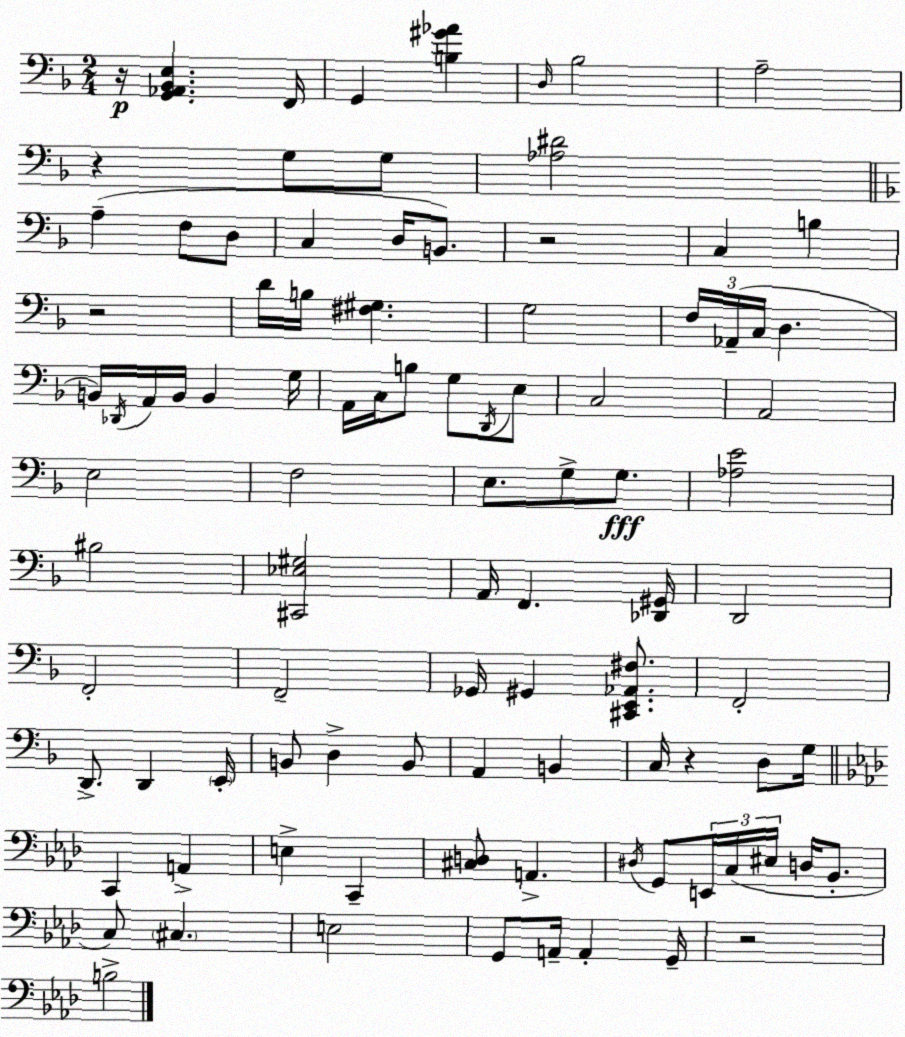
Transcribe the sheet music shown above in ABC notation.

X:1
T:
M:2/4
L:1/8
K:Dm clef=bass
!p!z/2 [G,,_A,,B,,E,]3 F,,/2 | G,,2 [=B,^G_A]2 | {D,/2} B,4 | !tenuto!A,4 |
z2 G, G, | [_A,^D]4 ||
K:Dm clef=bass
(!tenuto!A,2 F, D, | C,2 D,/2 =B,,3/2) | z4 | C,2 =B,2 |
z4 | D/2 =B,/2 [^F,^G,]3 | G,4 | (3F,/2 (!tenuto!_A,,/2 C,/2 D,3 |
=B,,/2) {/_D,,/2} A,,/2 =B,,/2 =B,,2 G,/2 | A,,/2 C,/2 =B, G, {/D,,/2} E, | C,4 | A,,4 |
E,4 | F,4 | E,3/2 !accent!G, !fff!G,3/2 | [_A,E]4 |
^B,4 | [^C,,_E,^G,]4 | A,,/2 F,,3 [_D,,^G,,]/2 | D,,4 |
.F,,4 | !tenuto!F,,4 | _G,,/2 ^G,,2 [^C,,E,,_A,,^F,]3/2 | .F,,4 |
!accent!D,,3/2 D,,2 .E,,/2 | =B,, !accent!D,2 =B,, | A,,2 =B,,2 | C,/2 z2 D, G,/2 ||
K:Ab clef=bass
C,,2 !accent!=A,,2 | !accent!=E,2 !tenuto!C,,2 | [^C,=D,] !accent!=A,,3 | {/^D,/2} G,, (3=E,,/2 (C,/2 ^E,/2 =D,/2 .B,,3/2 |
C,) ^C,3 | =E,4 | G,, !tenuto!=A,,/2 .=A,,2 !tenuto!G,,/2 | z4 |
!accent!=B,4 |]